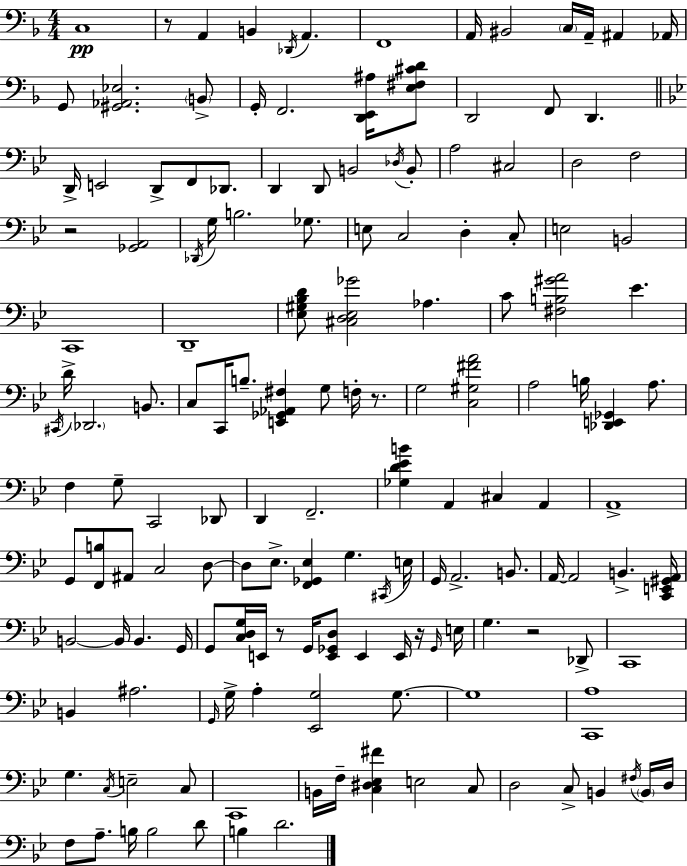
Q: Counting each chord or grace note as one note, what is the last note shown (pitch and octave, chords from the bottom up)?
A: D4